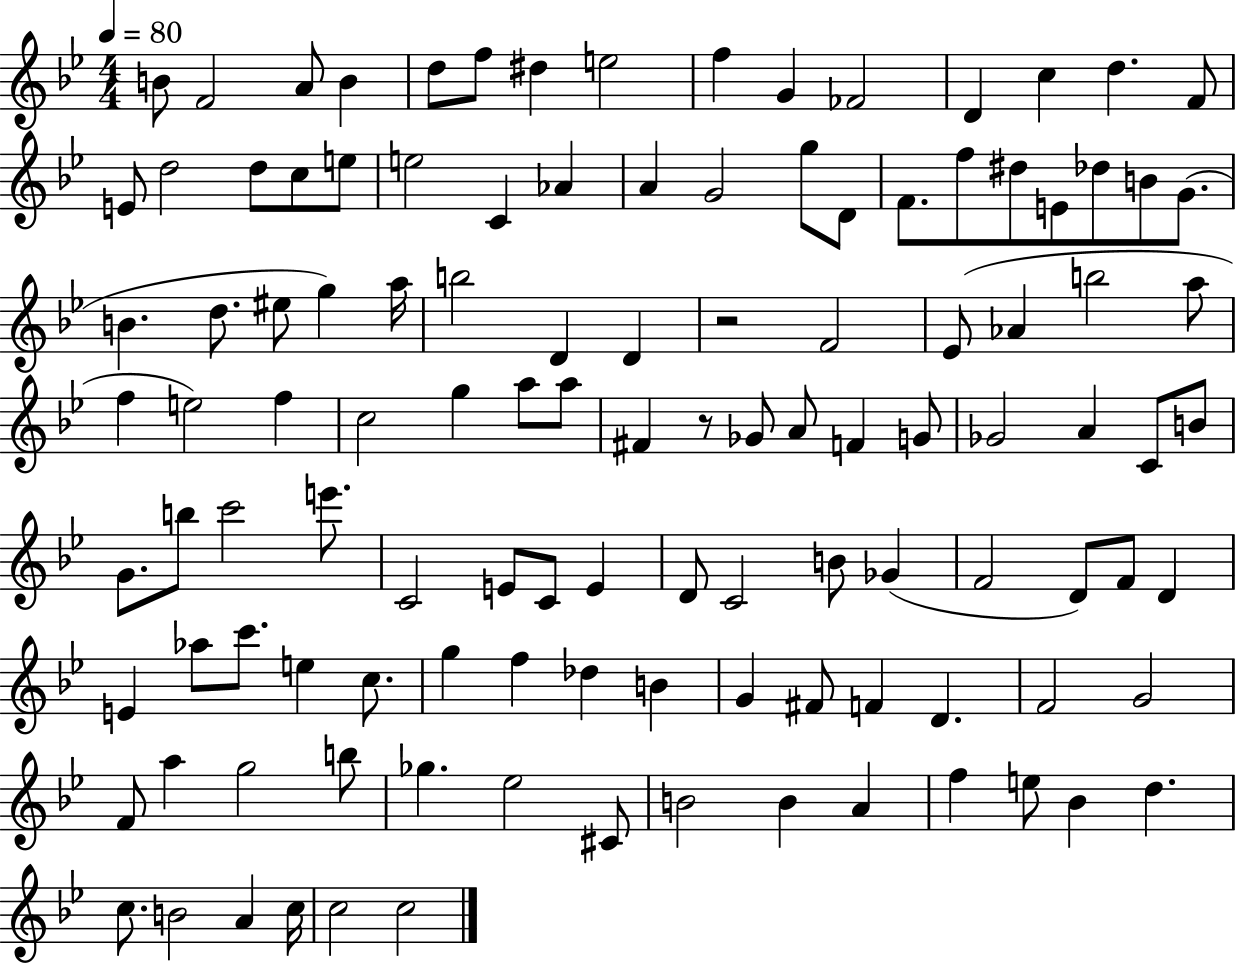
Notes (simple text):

B4/e F4/h A4/e B4/q D5/e F5/e D#5/q E5/h F5/q G4/q Fb4/h D4/q C5/q D5/q. F4/e E4/e D5/h D5/e C5/e E5/e E5/h C4/q Ab4/q A4/q G4/h G5/e D4/e F4/e. F5/e D#5/e E4/e Db5/e B4/e G4/e. B4/q. D5/e. E#5/e G5/q A5/s B5/h D4/q D4/q R/h F4/h Eb4/e Ab4/q B5/h A5/e F5/q E5/h F5/q C5/h G5/q A5/e A5/e F#4/q R/e Gb4/e A4/e F4/q G4/e Gb4/h A4/q C4/e B4/e G4/e. B5/e C6/h E6/e. C4/h E4/e C4/e E4/q D4/e C4/h B4/e Gb4/q F4/h D4/e F4/e D4/q E4/q Ab5/e C6/e. E5/q C5/e. G5/q F5/q Db5/q B4/q G4/q F#4/e F4/q D4/q. F4/h G4/h F4/e A5/q G5/h B5/e Gb5/q. Eb5/h C#4/e B4/h B4/q A4/q F5/q E5/e Bb4/q D5/q. C5/e. B4/h A4/q C5/s C5/h C5/h